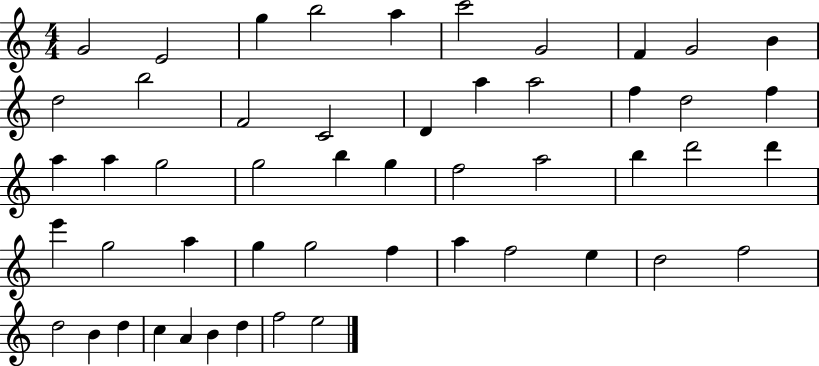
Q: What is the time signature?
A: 4/4